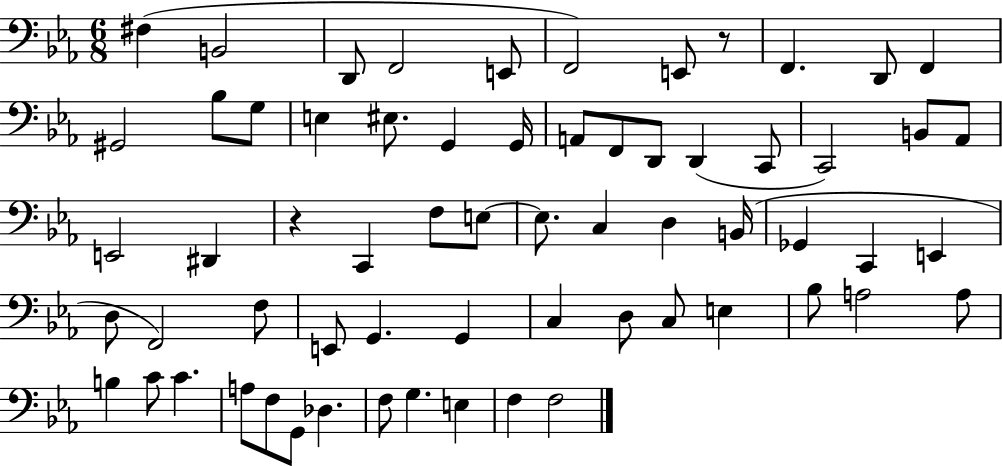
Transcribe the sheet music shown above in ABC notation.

X:1
T:
M:6/8
L:1/8
K:Eb clef=bass
(^F,2 =B,,4 | D,, F,,4 =E,, | F,,4) =E,, z | F,,3 D,, F,,2 |
^G,,4 B, =G, | =E,2 ^E,3/2 G,,2 G,,/2 | =A,, F,, D,, (D,,2 C,, | C,,4) =B,, A,, |
=E,,4 ^D,,2 | z2 C,,2 F, =E,- | =E,3/2 C,2 D,2 (=B,,/2 | _G,,2 C,,2 =E,,2 |
D, F,,4) F, | =E,, G,,3 G,,2 | C,2 D, C, =E,2 | B, =A,4 =A, |
=B,2 C C3 | =A, F, G,, _D,3 | F, G,3 =E,2 | F,2 F,4 |]